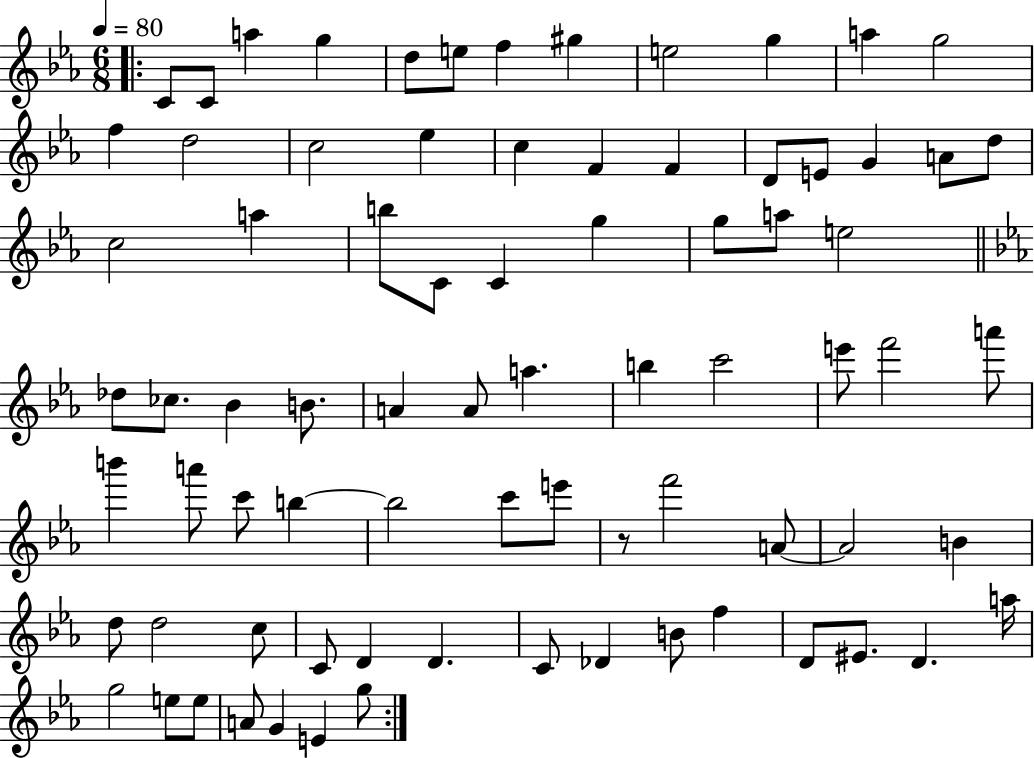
C4/e C4/e A5/q G5/q D5/e E5/e F5/q G#5/q E5/h G5/q A5/q G5/h F5/q D5/h C5/h Eb5/q C5/q F4/q F4/q D4/e E4/e G4/q A4/e D5/e C5/h A5/q B5/e C4/e C4/q G5/q G5/e A5/e E5/h Db5/e Cb5/e. Bb4/q B4/e. A4/q A4/e A5/q. B5/q C6/h E6/e F6/h A6/e B6/q A6/e C6/e B5/q B5/h C6/e E6/e R/e F6/h A4/e A4/h B4/q D5/e D5/h C5/e C4/e D4/q D4/q. C4/e Db4/q B4/e F5/q D4/e E#4/e. D4/q. A5/s G5/h E5/e E5/e A4/e G4/q E4/q G5/e